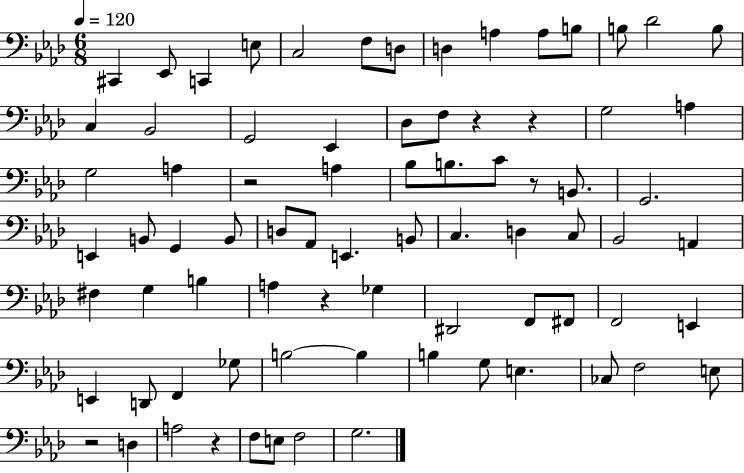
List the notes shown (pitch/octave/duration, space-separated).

C#2/q Eb2/e C2/q E3/e C3/h F3/e D3/e D3/q A3/q A3/e B3/e B3/e Db4/h B3/e C3/q Bb2/h G2/h Eb2/q Db3/e F3/e R/q R/q G3/h A3/q G3/h A3/q R/h A3/q Bb3/e B3/e. C4/e R/e B2/e. G2/h. E2/q B2/e G2/q B2/e D3/e Ab2/e E2/q. B2/e C3/q. D3/q C3/e Bb2/h A2/q F#3/q G3/q B3/q A3/q R/q Gb3/q D#2/h F2/e F#2/e F2/h E2/q E2/q D2/e F2/q Gb3/e B3/h B3/q B3/q G3/e E3/q. Cb3/e F3/h E3/e R/h D3/q A3/h R/q F3/e E3/e F3/h G3/h.